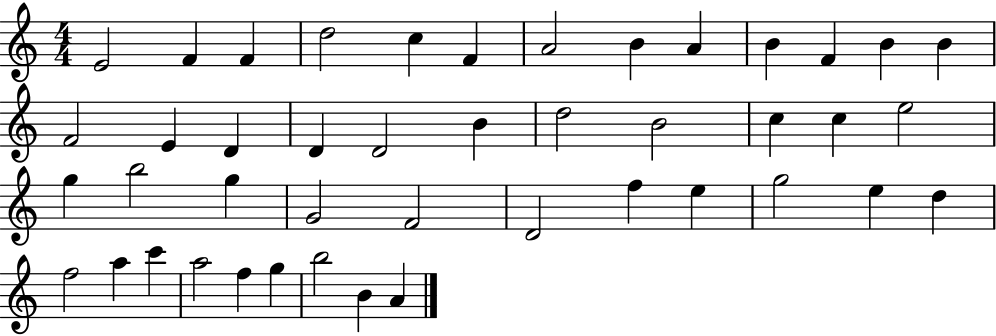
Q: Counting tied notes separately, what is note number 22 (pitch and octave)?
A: C5